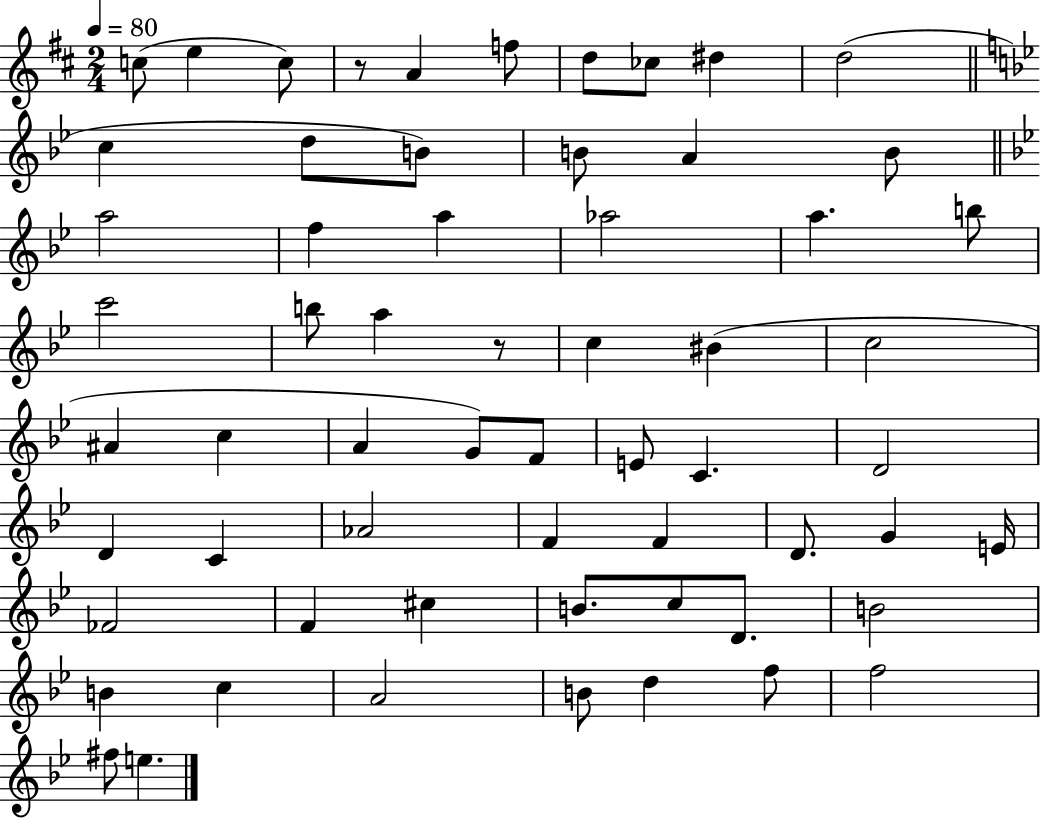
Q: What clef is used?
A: treble